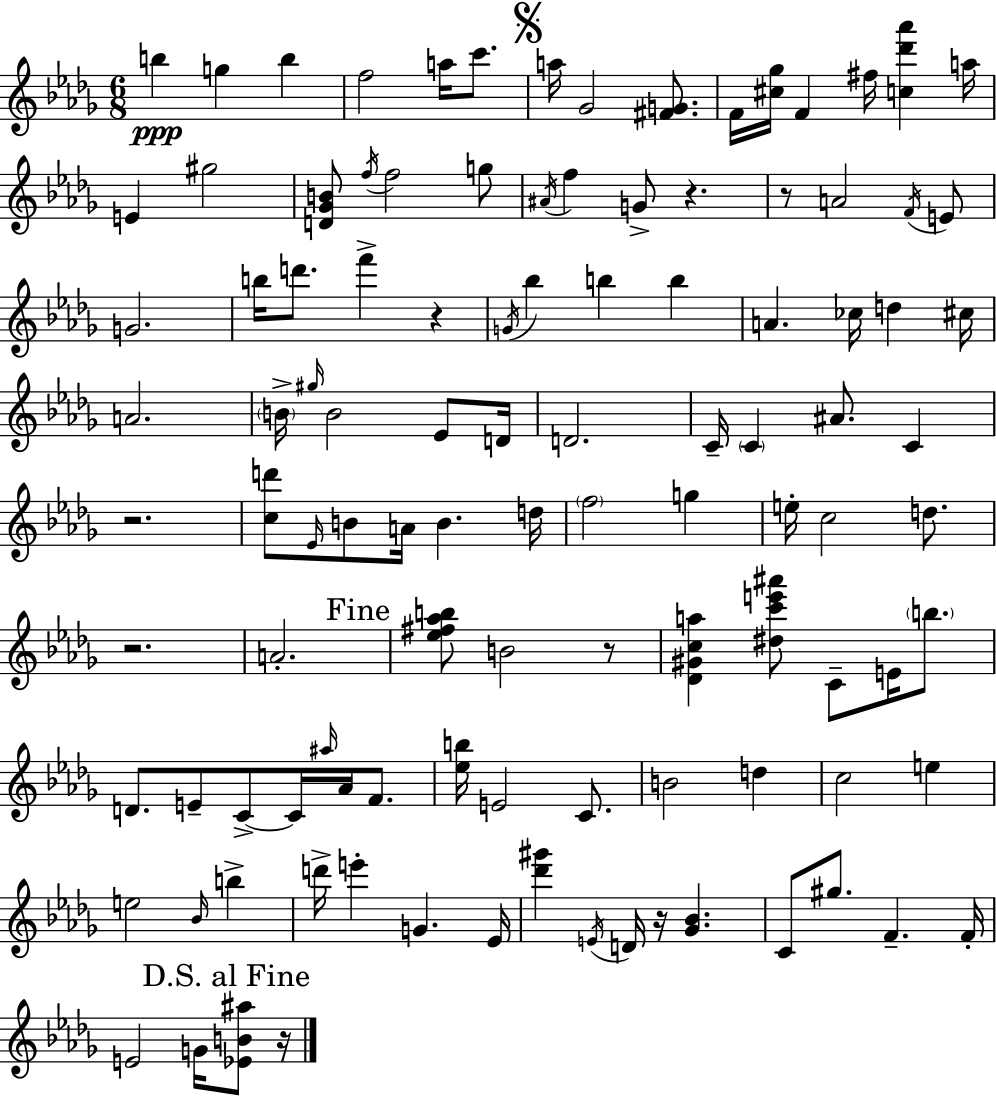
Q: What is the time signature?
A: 6/8